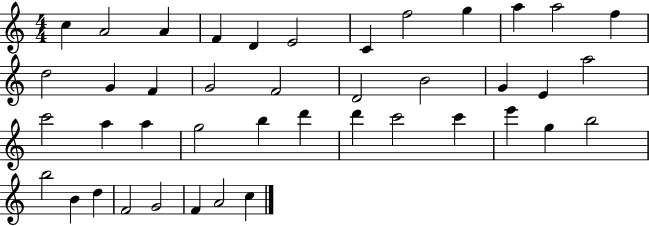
X:1
T:
M:4/4
L:1/8
K:C
c2 A4 A2 | F2 D2 E4 | C2 f4 g2 | a2 a4 f2 |
d4 G2 F2 | G4 F4 | D4 B4 | G2 E2 a4 |
c'4 a2 a2 | g4 b2 d'2 | d'2 c'4 c'2 | e'2 g2 b4 |
b4 B2 d2 | F4 G4 | F2 A4 c2 |]